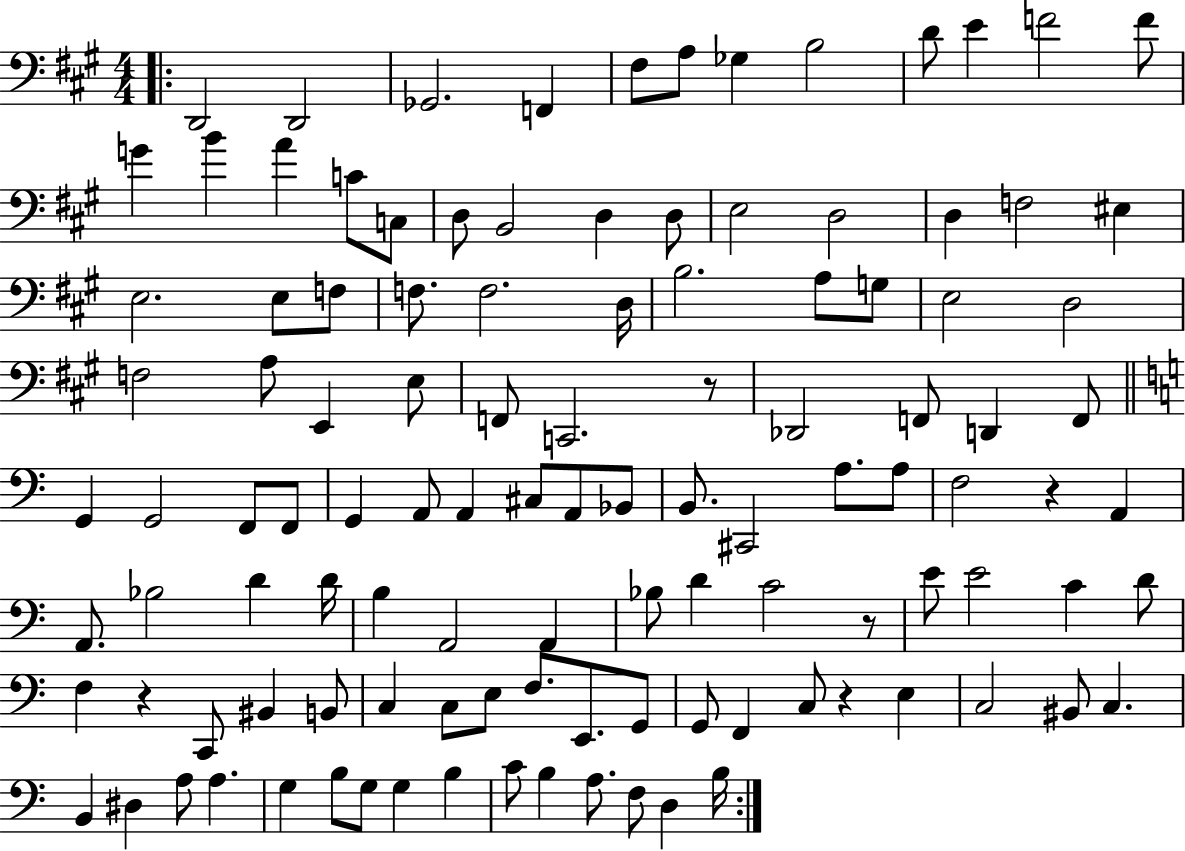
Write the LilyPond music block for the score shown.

{
  \clef bass
  \numericTimeSignature
  \time 4/4
  \key a \major
  \repeat volta 2 { \bar ".|:" d,2 d,2 | ges,2. f,4 | fis8 a8 ges4 b2 | d'8 e'4 f'2 f'8 | \break g'4 b'4 a'4 c'8 c8 | d8 b,2 d4 d8 | e2 d2 | d4 f2 eis4 | \break e2. e8 f8 | f8. f2. d16 | b2. a8 g8 | e2 d2 | \break f2 a8 e,4 e8 | f,8 c,2. r8 | des,2 f,8 d,4 f,8 | \bar "||" \break \key a \minor g,4 g,2 f,8 f,8 | g,4 a,8 a,4 cis8 a,8 bes,8 | b,8. cis,2 a8. a8 | f2 r4 a,4 | \break a,8. bes2 d'4 d'16 | b4 a,2 a,4 | bes8 d'4 c'2 r8 | e'8 e'2 c'4 d'8 | \break f4 r4 c,8 bis,4 b,8 | c4 c8 e8 f8. e,8. g,8 | g,8 f,4 c8 r4 e4 | c2 bis,8 c4. | \break b,4 dis4 a8 a4. | g4 b8 g8 g4 b4 | c'8 b4 a8. f8 d4 b16 | }
}